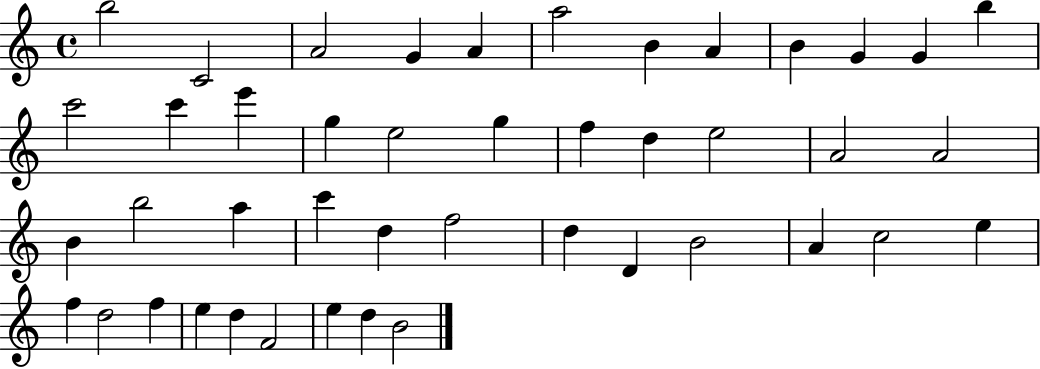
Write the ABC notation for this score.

X:1
T:
M:C
L:1/8
K:C
b4 C4 | A4 G2 A2 | a4 B2 A2 | B2 G2 G2 b2 |
c'4 c'2 e'2 | g2 e4 g2 | f2 d2 e4 | A4 A4 |
B2 b4 a2 | c'2 d2 f4 | d2 D2 B4 | A2 c4 e2 |
f2 d4 f2 | e2 d2 F4 | e2 d2 B4 |]